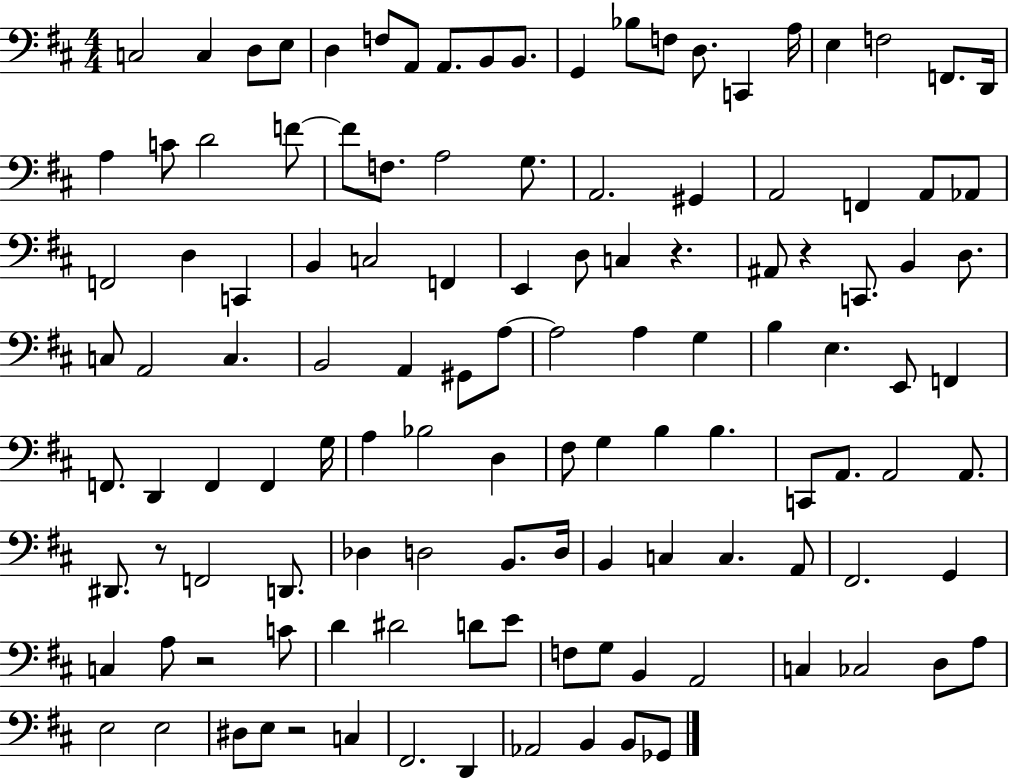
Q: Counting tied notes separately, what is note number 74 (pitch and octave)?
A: C2